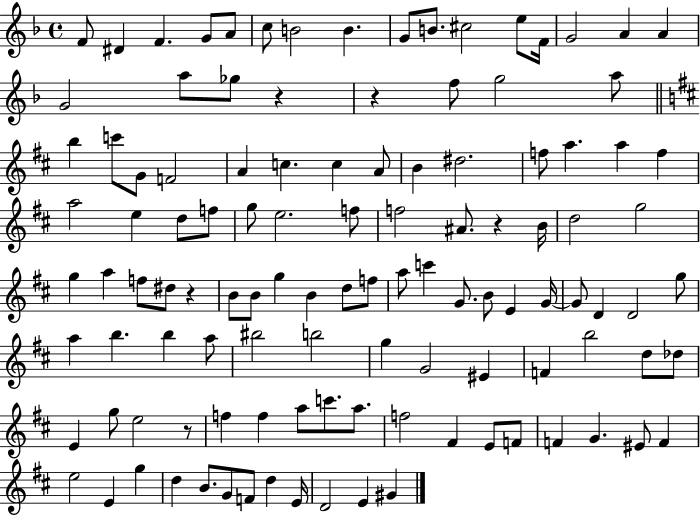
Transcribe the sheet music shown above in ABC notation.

X:1
T:
M:C
L:1/8
K:F
F ^D2 F3 G A | c =B4 =B3 | G =B3/2 ^c4 e F/2 | G4 A2 A2 |
G4 a _g z2 | z2 f g4 a ||
K:D
b2 =c' G =F4 | A2 =c3 =c2 A | B2 ^d6 | =f a3 a2 =f2 |
a4 e2 d =f | g e6 =f | =f4 ^A3/2 z2 B/2 | d4 g4 |
g2 a2 =f ^d z2 | B B g2 B2 d =f | a =c'2 G3/2 B E2 G/2- | G D2 D4 g |
a2 b3 b2 a | ^b4 =b4 | g2 G4 ^E2 | =F2 b4 d _d |
E2 g e4 z | =f2 =f2 a =c'3/2 a3/2 | =f4 ^F2 E =F | =F2 G3 ^E =F2 |
e4 E2 g2 | d2 B3/2 G =F d2 E/2 | D4 E2 ^G2 |]